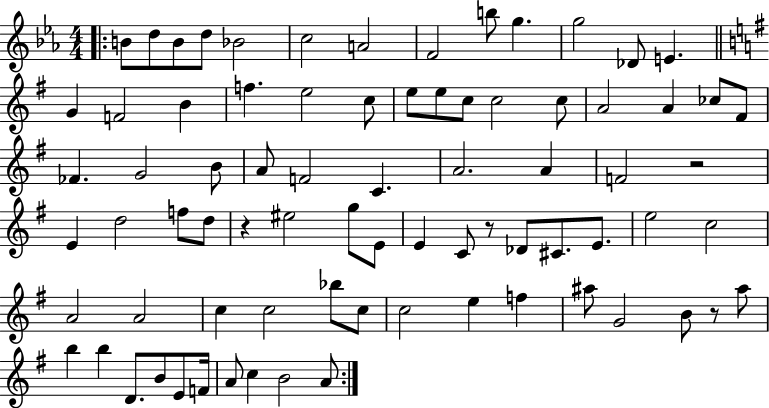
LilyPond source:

{
  \clef treble
  \numericTimeSignature
  \time 4/4
  \key ees \major
  \repeat volta 2 { \bar ".|:" b'8 d''8 b'8 d''8 bes'2 | c''2 a'2 | f'2 b''8 g''4. | g''2 des'8 e'4. | \break \bar "||" \break \key g \major g'4 f'2 b'4 | f''4. e''2 c''8 | e''8 e''8 c''8 c''2 c''8 | a'2 a'4 ces''8 fis'8 | \break fes'4. g'2 b'8 | a'8 f'2 c'4. | a'2. a'4 | f'2 r2 | \break e'4 d''2 f''8 d''8 | r4 eis''2 g''8 e'8 | e'4 c'8 r8 des'8 cis'8. e'8. | e''2 c''2 | \break a'2 a'2 | c''4 c''2 bes''8 c''8 | c''2 e''4 f''4 | ais''8 g'2 b'8 r8 ais''8 | \break b''4 b''4 d'8. b'8 e'8 f'16 | a'8 c''4 b'2 a'8 | }
}